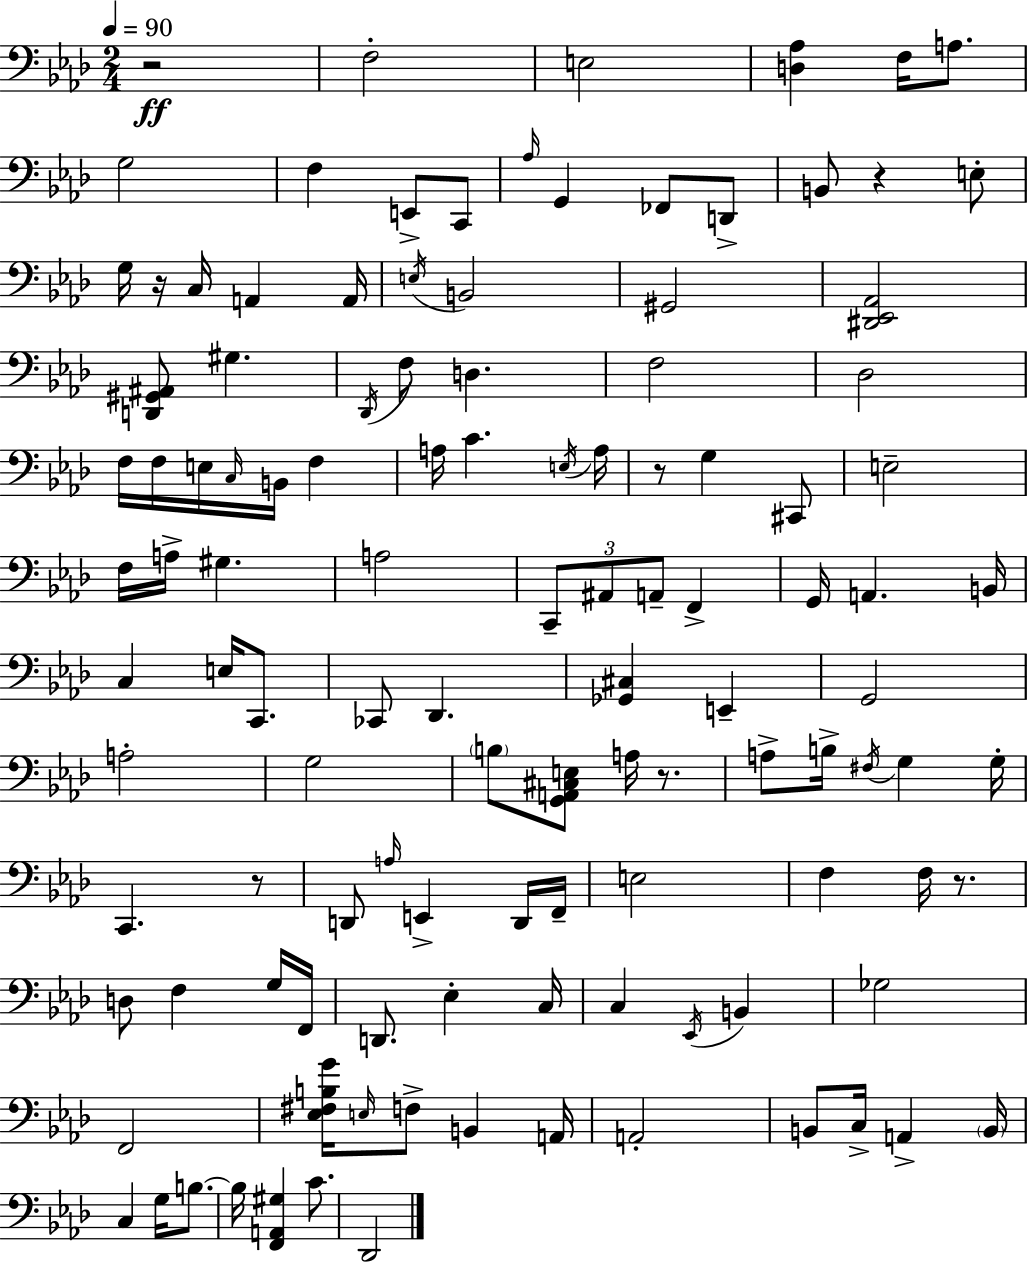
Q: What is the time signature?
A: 2/4